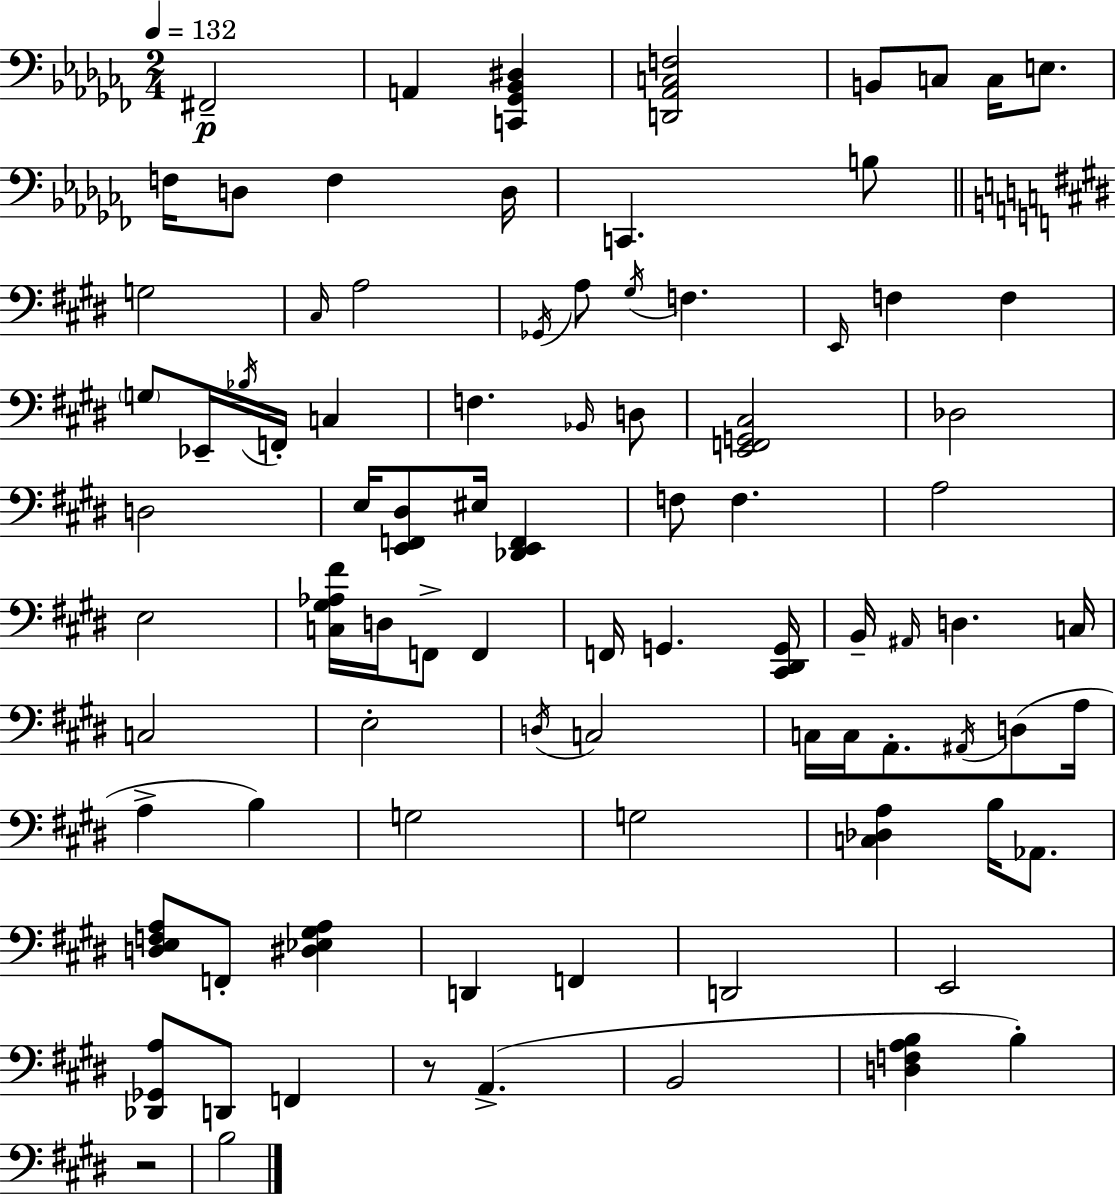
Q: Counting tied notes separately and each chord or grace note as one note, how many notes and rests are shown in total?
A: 88